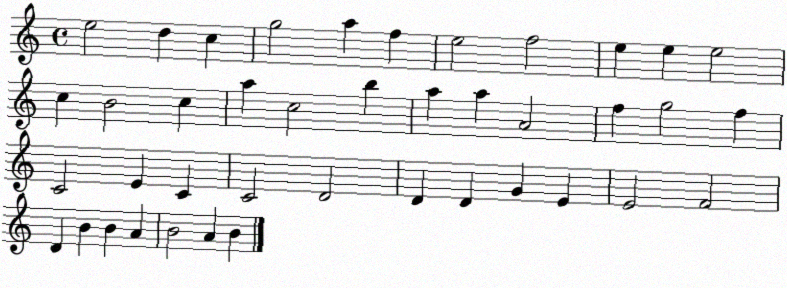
X:1
T:
M:C
L:1/8
K:C
e4 d2 c2 | g4 a2 f2 | e4 f4 | e2 e2 e4 |
c2 B4 c2 | a2 c4 b2 | a2 a2 A4 | f2 g4 f2 |
C4 E2 C2 | C4 D4 | D2 D2 G2 E2 | E4 F4 |
D2 B2 B2 A2 | B4 A2 B2 |]